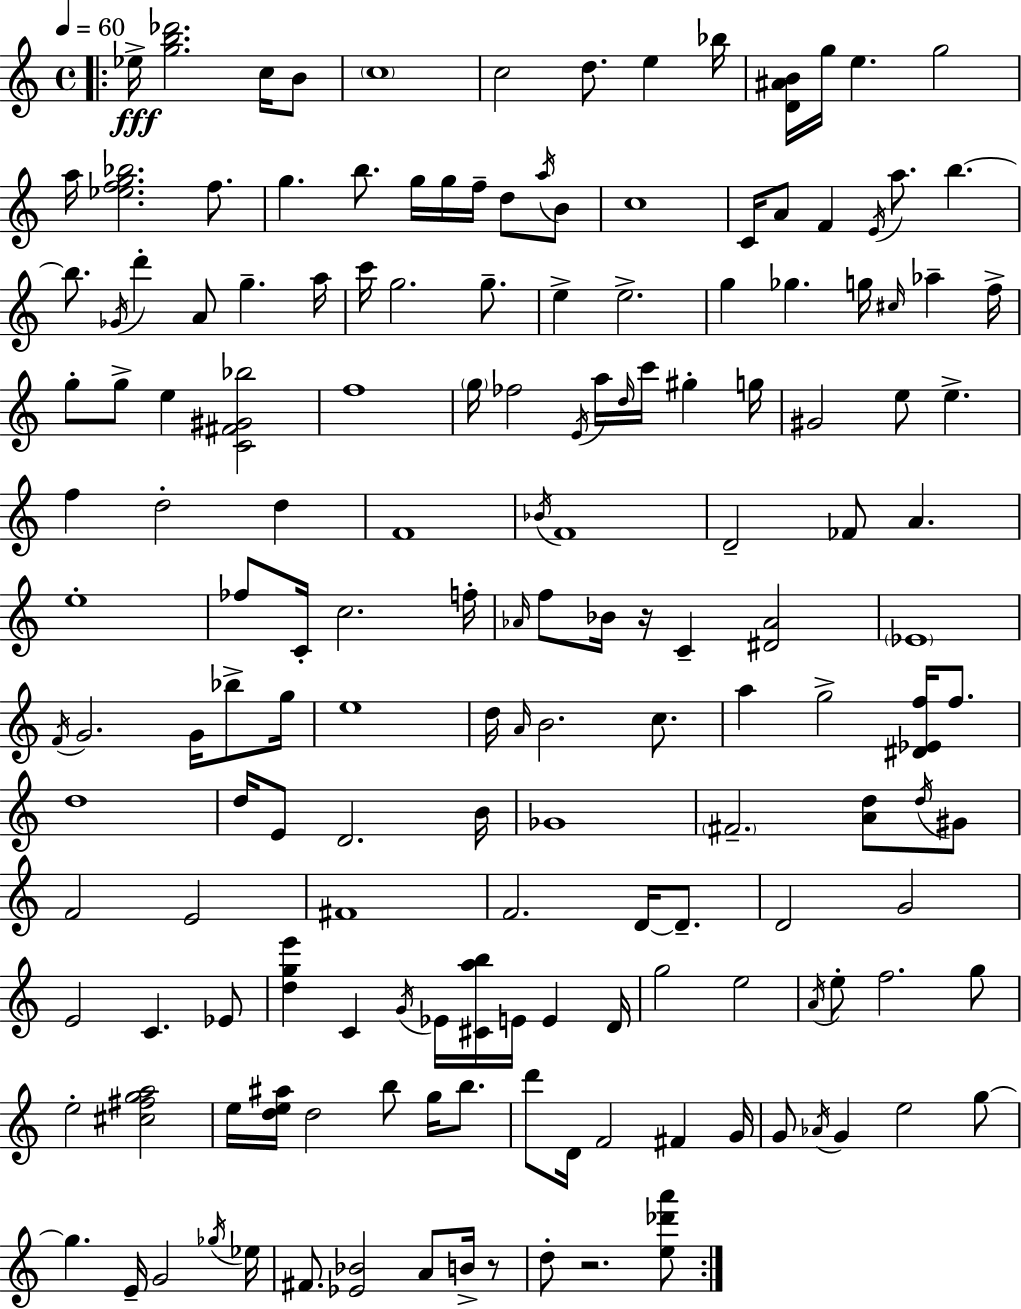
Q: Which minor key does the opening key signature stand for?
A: A minor